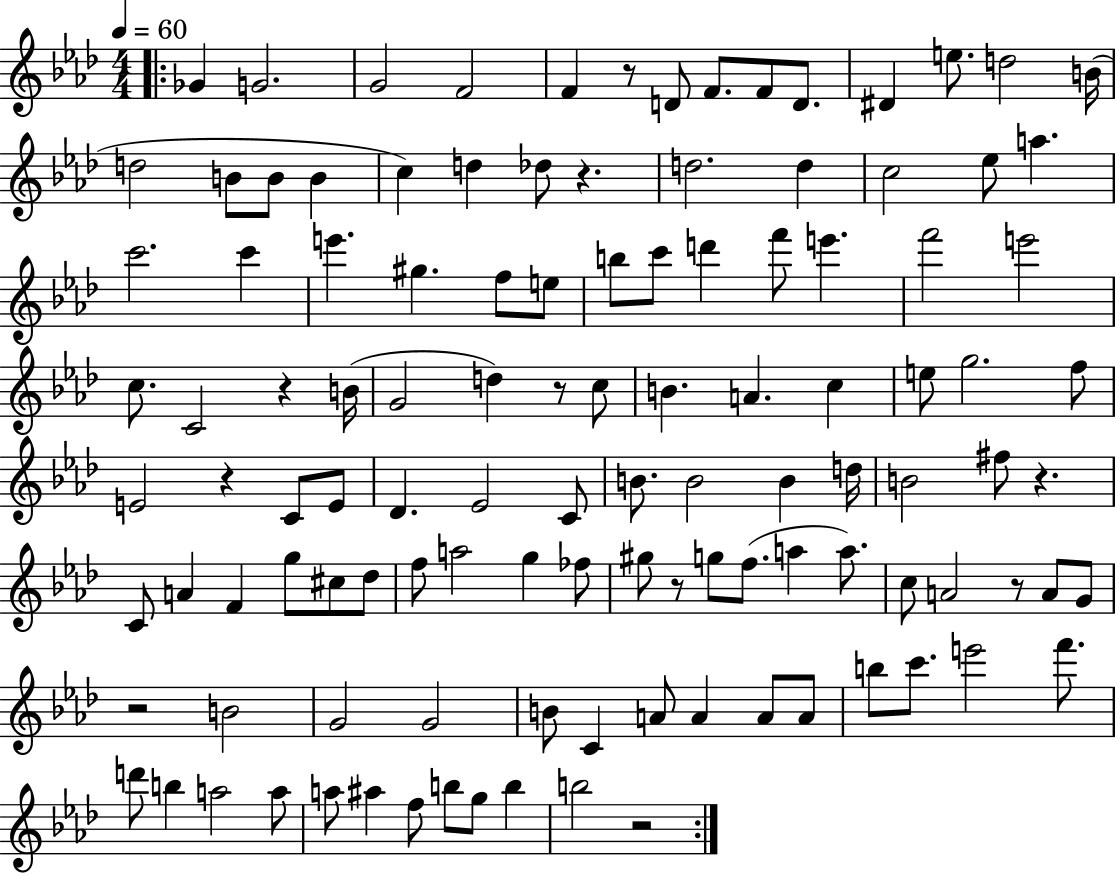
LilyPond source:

{
  \clef treble
  \numericTimeSignature
  \time 4/4
  \key aes \major
  \tempo 4 = 60
  \repeat volta 2 { \bar ".|:" ges'4 g'2. | g'2 f'2 | f'4 r8 d'8 f'8. f'8 d'8. | dis'4 e''8. d''2 b'16( | \break d''2 b'8 b'8 b'4 | c''4) d''4 des''8 r4. | d''2. d''4 | c''2 ees''8 a''4. | \break c'''2. c'''4 | e'''4. gis''4. f''8 e''8 | b''8 c'''8 d'''4 f'''8 e'''4. | f'''2 e'''2 | \break c''8. c'2 r4 b'16( | g'2 d''4) r8 c''8 | b'4. a'4. c''4 | e''8 g''2. f''8 | \break e'2 r4 c'8 e'8 | des'4. ees'2 c'8 | b'8. b'2 b'4 d''16 | b'2 fis''8 r4. | \break c'8 a'4 f'4 g''8 cis''8 des''8 | f''8 a''2 g''4 fes''8 | gis''8 r8 g''8 f''8.( a''4 a''8.) | c''8 a'2 r8 a'8 g'8 | \break r2 b'2 | g'2 g'2 | b'8 c'4 a'8 a'4 a'8 a'8 | b''8 c'''8. e'''2 f'''8. | \break d'''8 b''4 a''2 a''8 | a''8 ais''4 f''8 b''8 g''8 b''4 | b''2 r2 | }
}